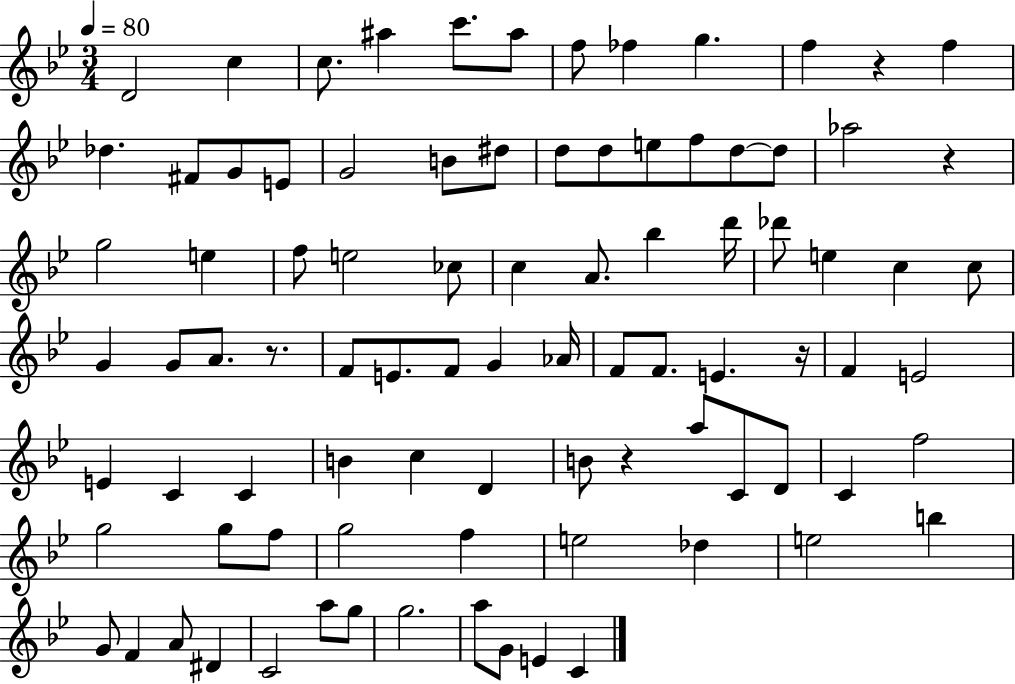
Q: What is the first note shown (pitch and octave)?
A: D4